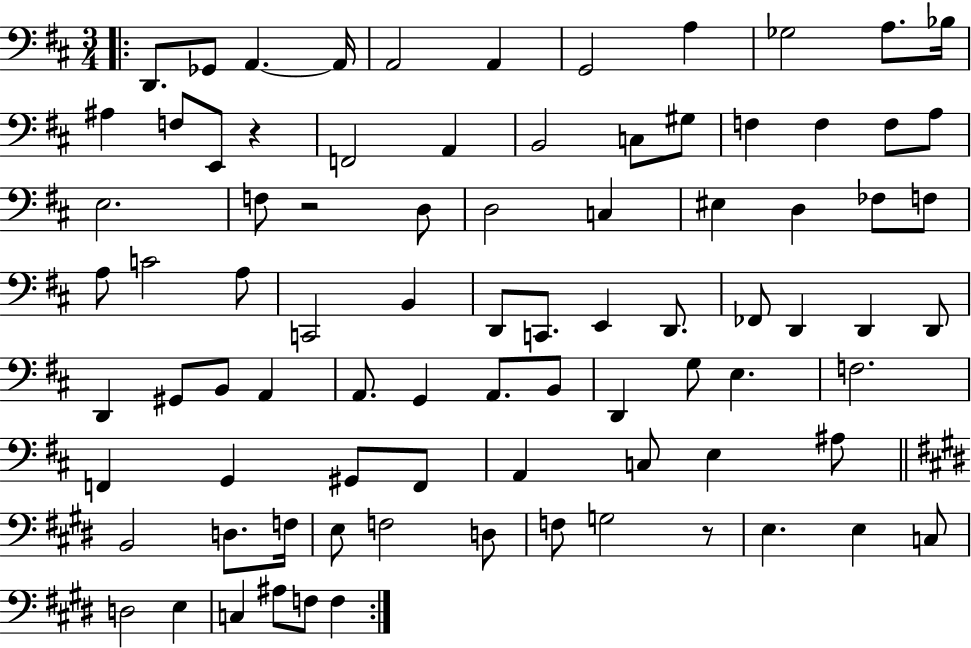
D2/e. Gb2/e A2/q. A2/s A2/h A2/q G2/h A3/q Gb3/h A3/e. Bb3/s A#3/q F3/e E2/e R/q F2/h A2/q B2/h C3/e G#3/e F3/q F3/q F3/e A3/e E3/h. F3/e R/h D3/e D3/h C3/q E#3/q D3/q Fb3/e F3/e A3/e C4/h A3/e C2/h B2/q D2/e C2/e. E2/q D2/e. Fb2/e D2/q D2/q D2/e D2/q G#2/e B2/e A2/q A2/e. G2/q A2/e. B2/e D2/q G3/e E3/q. F3/h. F2/q G2/q G#2/e F2/e A2/q C3/e E3/q A#3/e B2/h D3/e. F3/s E3/e F3/h D3/e F3/e G3/h R/e E3/q. E3/q C3/e D3/h E3/q C3/q A#3/e F3/e F3/q